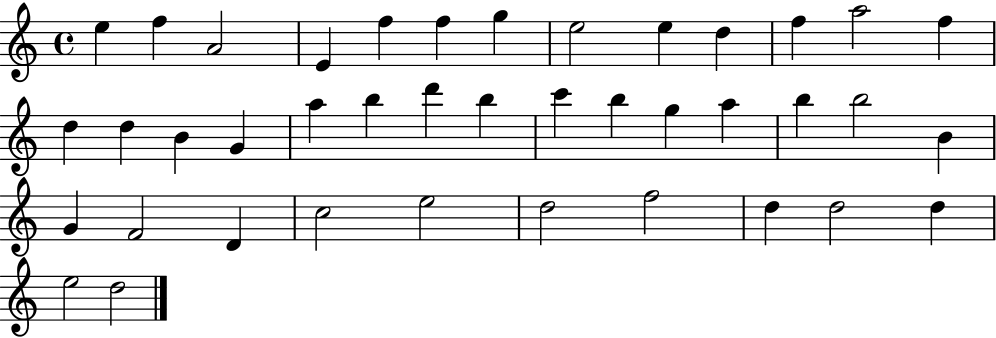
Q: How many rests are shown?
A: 0